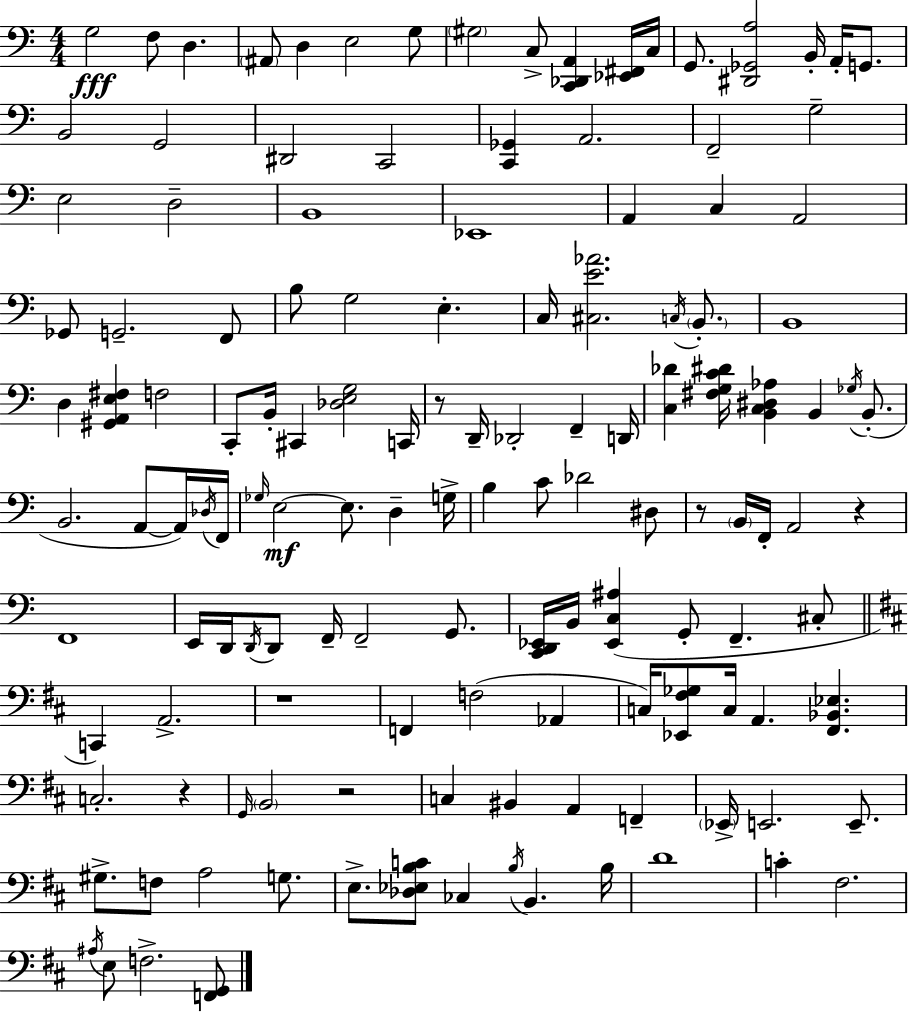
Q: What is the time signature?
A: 4/4